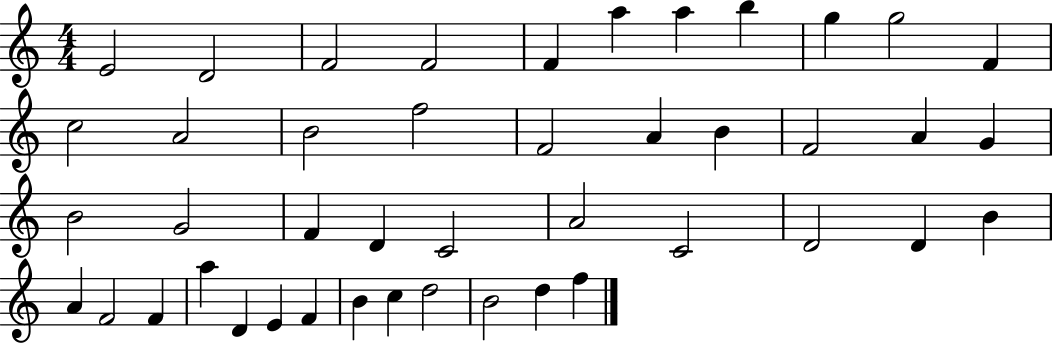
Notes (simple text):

E4/h D4/h F4/h F4/h F4/q A5/q A5/q B5/q G5/q G5/h F4/q C5/h A4/h B4/h F5/h F4/h A4/q B4/q F4/h A4/q G4/q B4/h G4/h F4/q D4/q C4/h A4/h C4/h D4/h D4/q B4/q A4/q F4/h F4/q A5/q D4/q E4/q F4/q B4/q C5/q D5/h B4/h D5/q F5/q